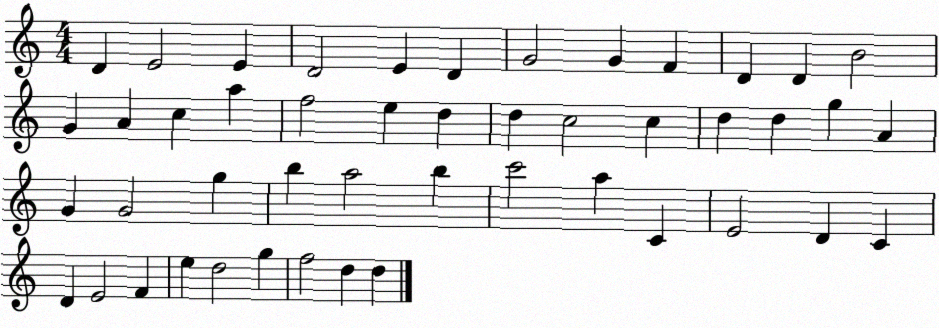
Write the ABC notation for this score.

X:1
T:
M:4/4
L:1/8
K:C
D2 E4 E2 | D4 E2 D2 | G4 G2 F2 | D2 D2 B4 |
G2 A2 c2 a2 | f4 e2 d2 | d2 c4 c2 | d2 d2 g2 A2 |
G2 G4 g2 | b2 a4 b2 | c'4 a2 C2 | E4 D2 C2 |
D2 E4 F2 | e2 d4 g2 | f4 d2 d2 |]